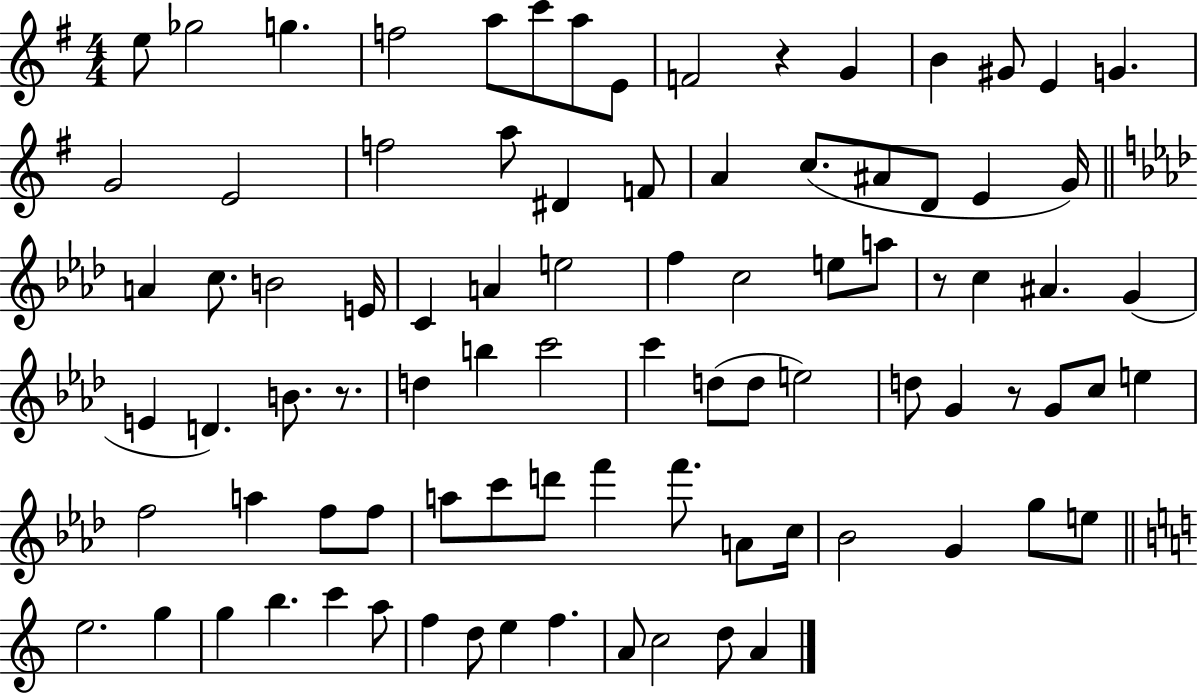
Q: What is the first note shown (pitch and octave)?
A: E5